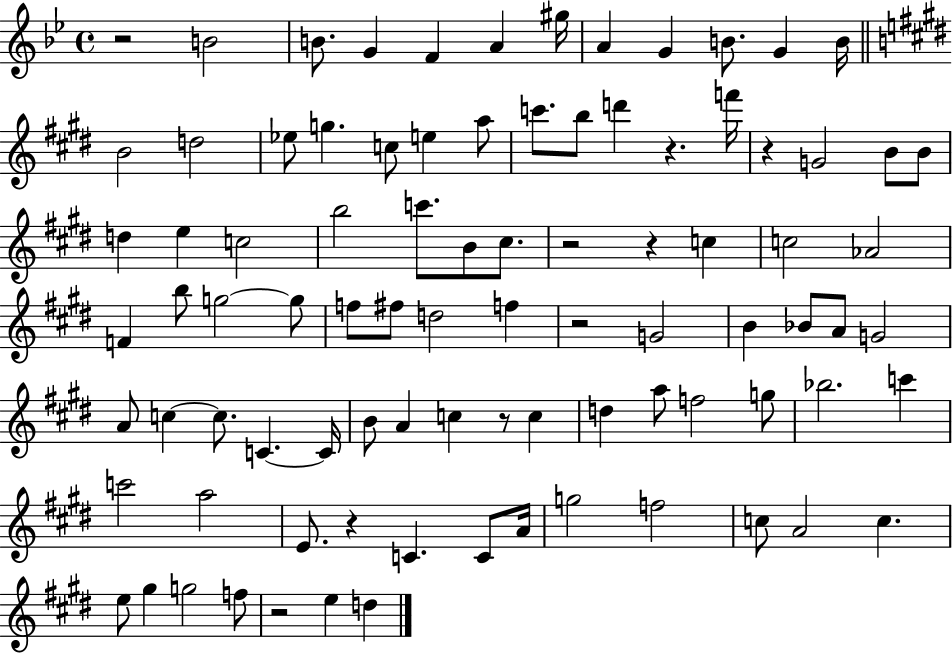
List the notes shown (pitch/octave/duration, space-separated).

R/h B4/h B4/e. G4/q F4/q A4/q G#5/s A4/q G4/q B4/e. G4/q B4/s B4/h D5/h Eb5/e G5/q. C5/e E5/q A5/e C6/e. B5/e D6/q R/q. F6/s R/q G4/h B4/e B4/e D5/q E5/q C5/h B5/h C6/e. B4/e C#5/e. R/h R/q C5/q C5/h Ab4/h F4/q B5/e G5/h G5/e F5/e F#5/e D5/h F5/q R/h G4/h B4/q Bb4/e A4/e G4/h A4/e C5/q C5/e. C4/q. C4/s B4/e A4/q C5/q R/e C5/q D5/q A5/e F5/h G5/e Bb5/h. C6/q C6/h A5/h E4/e. R/q C4/q. C4/e A4/s G5/h F5/h C5/e A4/h C5/q. E5/e G#5/q G5/h F5/e R/h E5/q D5/q